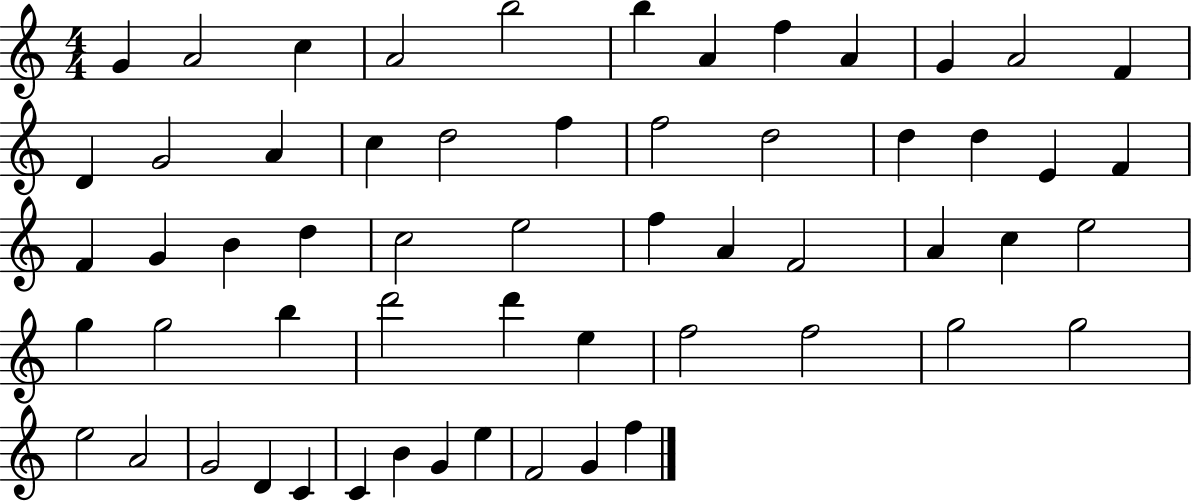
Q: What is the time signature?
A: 4/4